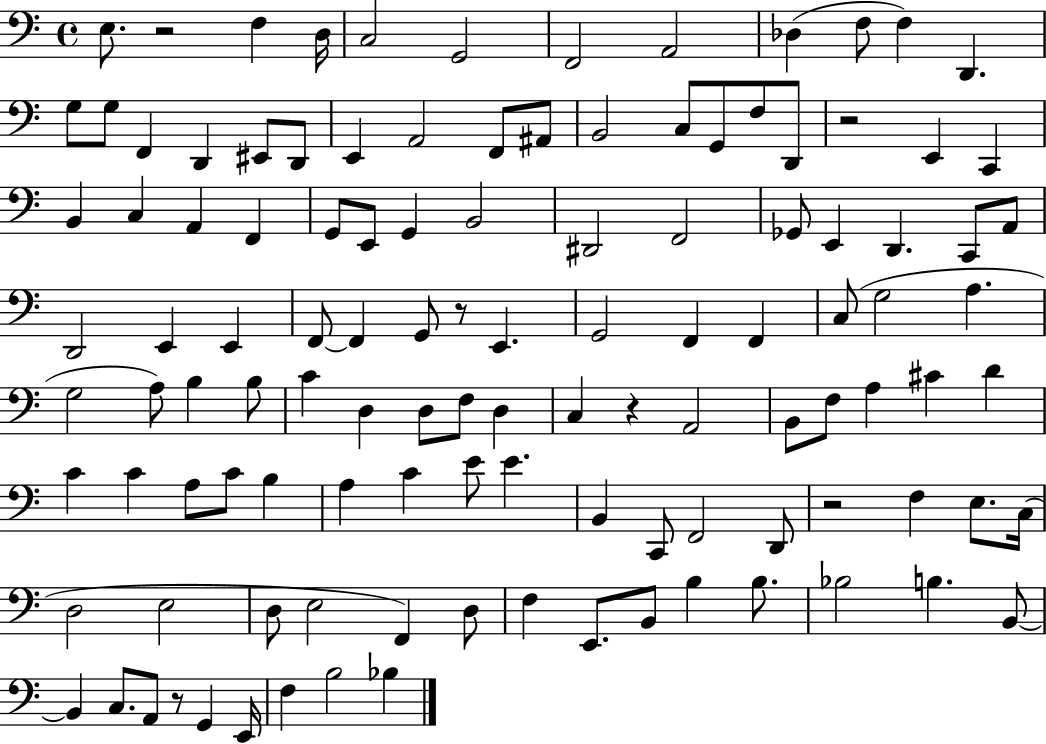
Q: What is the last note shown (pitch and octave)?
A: Bb3